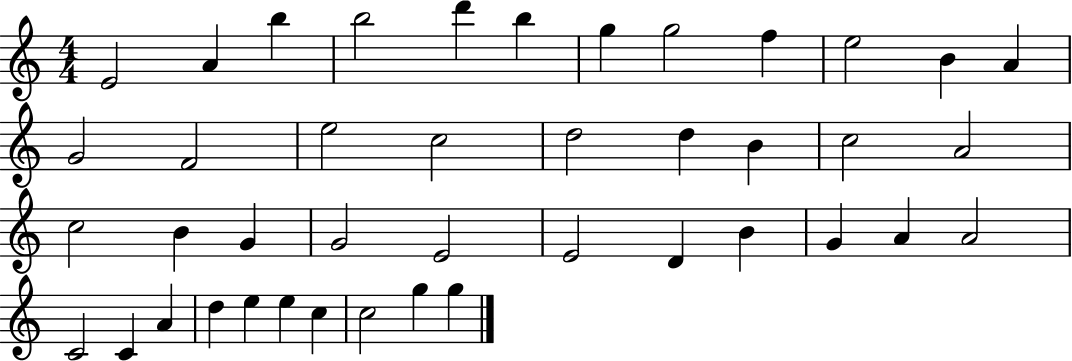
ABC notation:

X:1
T:
M:4/4
L:1/8
K:C
E4 A2 b2 | b4 d'2 b2 | g2 g4 f2 | e4 B2 A2 |
G4 F4 | e4 c4 | d4 d2 B2 | c4 A4 |
c4 B2 G2 | G4 E4 | E4 D2 B2 | G2 A2 A4 |
C4 C2 A2 | d2 e2 e2 c2 | c4 g2 g2 |]